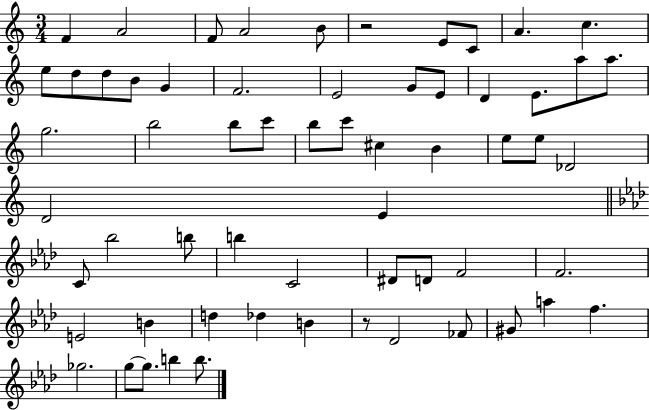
F4/q A4/h F4/e A4/h B4/e R/h E4/e C4/e A4/q. C5/q. E5/e D5/e D5/e B4/e G4/q F4/h. E4/h G4/e E4/e D4/q E4/e. A5/e A5/e. G5/h. B5/h B5/e C6/e B5/e C6/e C#5/q B4/q E5/e E5/e Db4/h D4/h E4/q C4/e Bb5/h B5/e B5/q C4/h D#4/e D4/e F4/h F4/h. E4/h B4/q D5/q Db5/q B4/q R/e Db4/h Fb4/e G#4/e A5/q F5/q. Gb5/h. G5/e G5/e. B5/q B5/e.